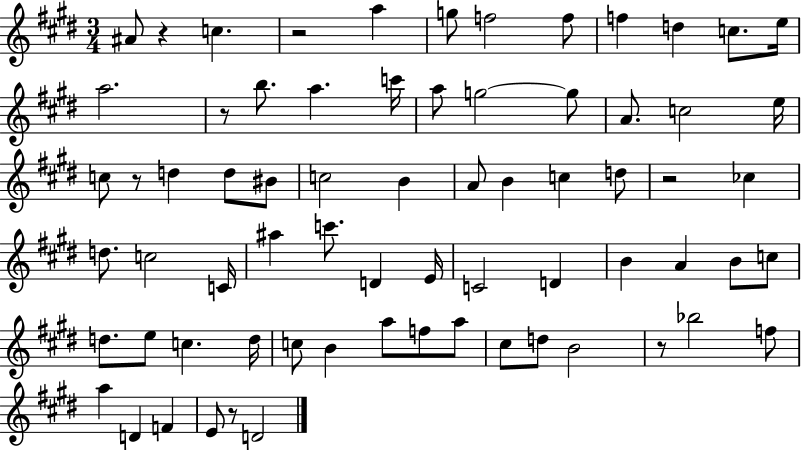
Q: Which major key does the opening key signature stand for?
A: E major